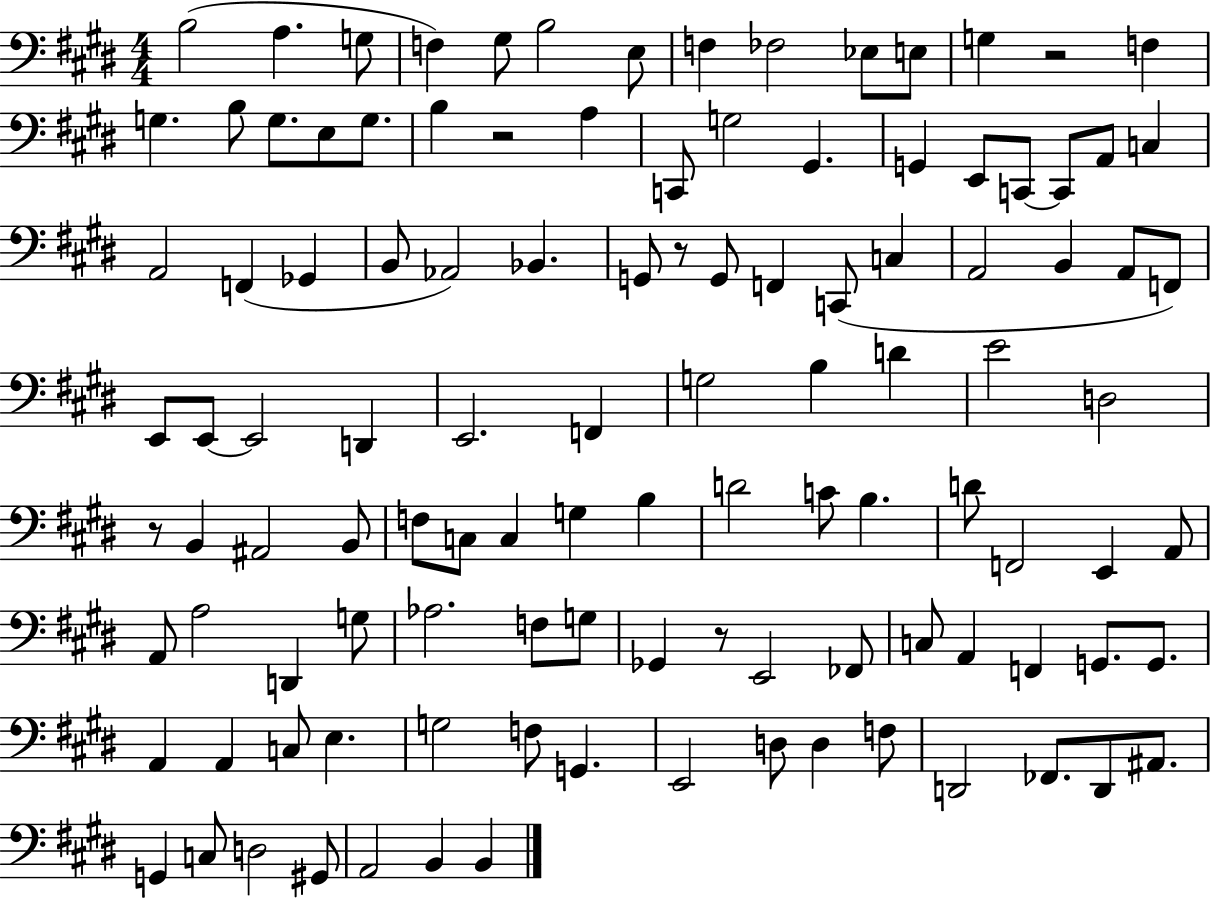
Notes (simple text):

B3/h A3/q. G3/e F3/q G#3/e B3/h E3/e F3/q Fb3/h Eb3/e E3/e G3/q R/h F3/q G3/q. B3/e G3/e. E3/e G3/e. B3/q R/h A3/q C2/e G3/h G#2/q. G2/q E2/e C2/e C2/e A2/e C3/q A2/h F2/q Gb2/q B2/e Ab2/h Bb2/q. G2/e R/e G2/e F2/q C2/e C3/q A2/h B2/q A2/e F2/e E2/e E2/e E2/h D2/q E2/h. F2/q G3/h B3/q D4/q E4/h D3/h R/e B2/q A#2/h B2/e F3/e C3/e C3/q G3/q B3/q D4/h C4/e B3/q. D4/e F2/h E2/q A2/e A2/e A3/h D2/q G3/e Ab3/h. F3/e G3/e Gb2/q R/e E2/h Fb2/e C3/e A2/q F2/q G2/e. G2/e. A2/q A2/q C3/e E3/q. G3/h F3/e G2/q. E2/h D3/e D3/q F3/e D2/h Fb2/e. D2/e A#2/e. G2/q C3/e D3/h G#2/e A2/h B2/q B2/q